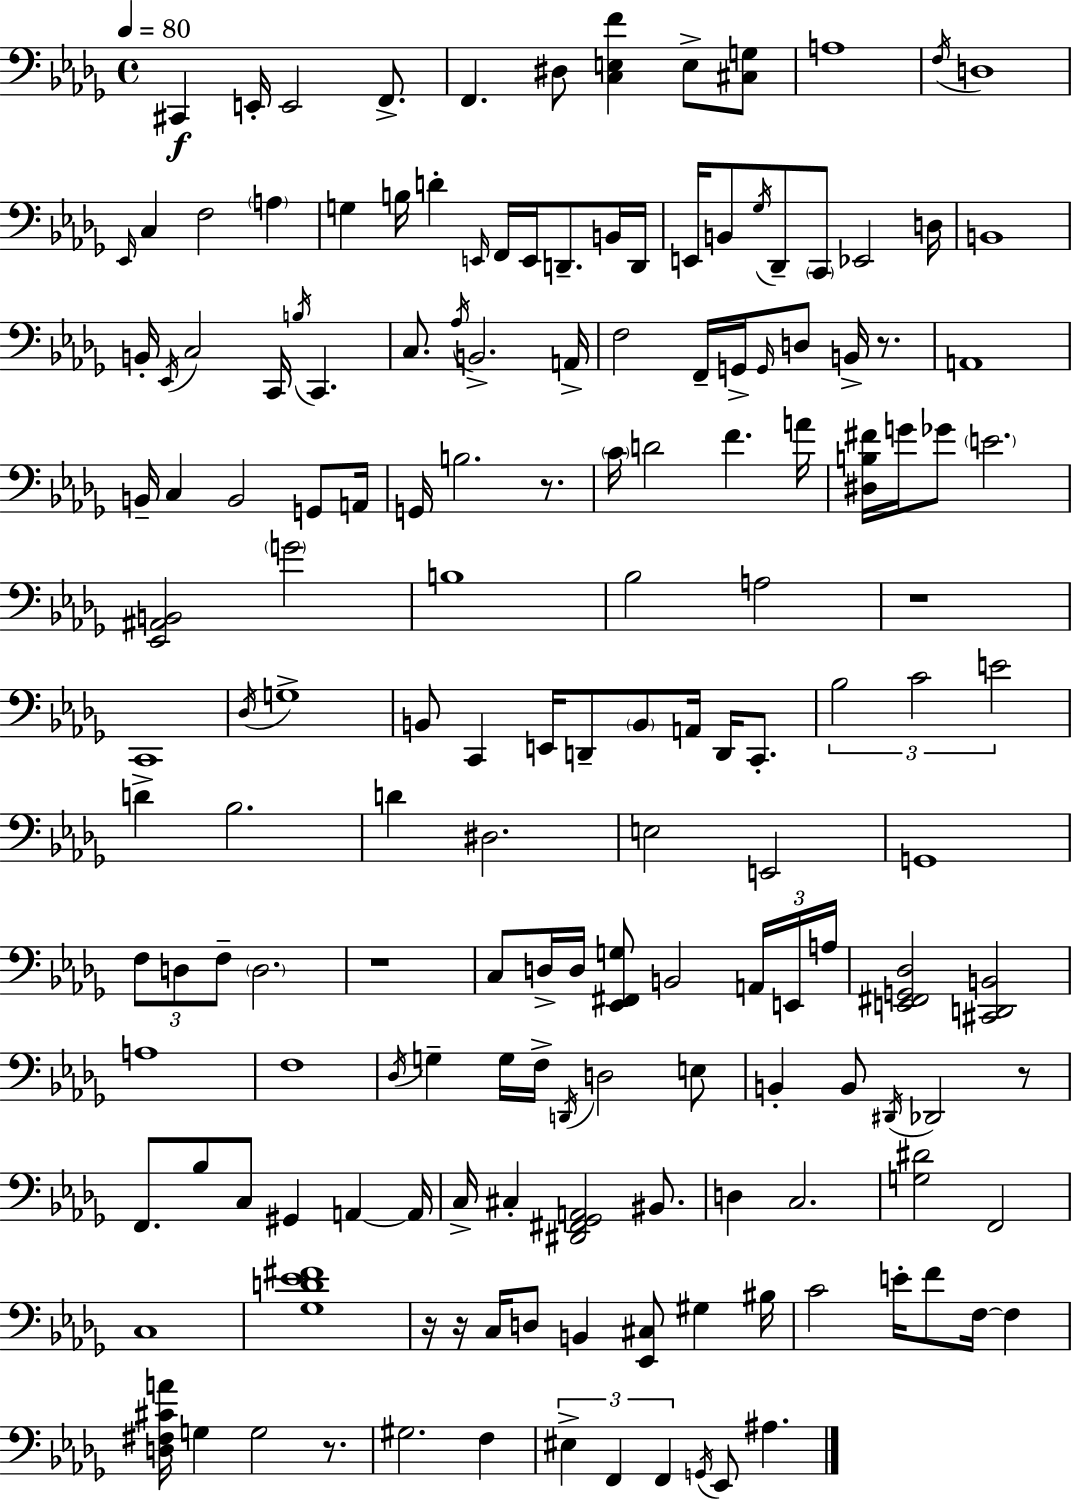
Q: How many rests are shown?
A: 8